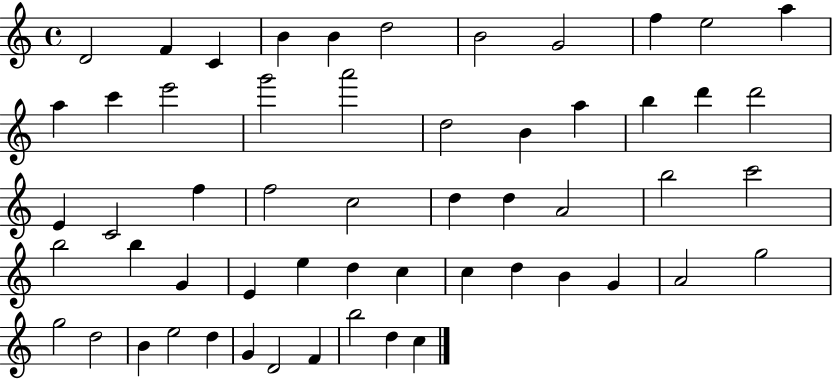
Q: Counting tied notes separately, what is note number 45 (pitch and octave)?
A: G5